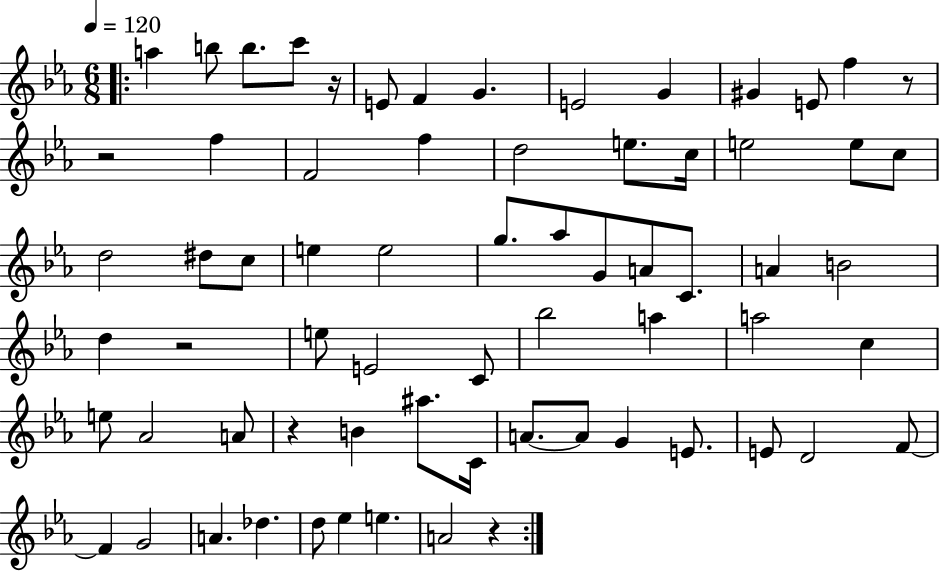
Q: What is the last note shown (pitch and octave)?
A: A4